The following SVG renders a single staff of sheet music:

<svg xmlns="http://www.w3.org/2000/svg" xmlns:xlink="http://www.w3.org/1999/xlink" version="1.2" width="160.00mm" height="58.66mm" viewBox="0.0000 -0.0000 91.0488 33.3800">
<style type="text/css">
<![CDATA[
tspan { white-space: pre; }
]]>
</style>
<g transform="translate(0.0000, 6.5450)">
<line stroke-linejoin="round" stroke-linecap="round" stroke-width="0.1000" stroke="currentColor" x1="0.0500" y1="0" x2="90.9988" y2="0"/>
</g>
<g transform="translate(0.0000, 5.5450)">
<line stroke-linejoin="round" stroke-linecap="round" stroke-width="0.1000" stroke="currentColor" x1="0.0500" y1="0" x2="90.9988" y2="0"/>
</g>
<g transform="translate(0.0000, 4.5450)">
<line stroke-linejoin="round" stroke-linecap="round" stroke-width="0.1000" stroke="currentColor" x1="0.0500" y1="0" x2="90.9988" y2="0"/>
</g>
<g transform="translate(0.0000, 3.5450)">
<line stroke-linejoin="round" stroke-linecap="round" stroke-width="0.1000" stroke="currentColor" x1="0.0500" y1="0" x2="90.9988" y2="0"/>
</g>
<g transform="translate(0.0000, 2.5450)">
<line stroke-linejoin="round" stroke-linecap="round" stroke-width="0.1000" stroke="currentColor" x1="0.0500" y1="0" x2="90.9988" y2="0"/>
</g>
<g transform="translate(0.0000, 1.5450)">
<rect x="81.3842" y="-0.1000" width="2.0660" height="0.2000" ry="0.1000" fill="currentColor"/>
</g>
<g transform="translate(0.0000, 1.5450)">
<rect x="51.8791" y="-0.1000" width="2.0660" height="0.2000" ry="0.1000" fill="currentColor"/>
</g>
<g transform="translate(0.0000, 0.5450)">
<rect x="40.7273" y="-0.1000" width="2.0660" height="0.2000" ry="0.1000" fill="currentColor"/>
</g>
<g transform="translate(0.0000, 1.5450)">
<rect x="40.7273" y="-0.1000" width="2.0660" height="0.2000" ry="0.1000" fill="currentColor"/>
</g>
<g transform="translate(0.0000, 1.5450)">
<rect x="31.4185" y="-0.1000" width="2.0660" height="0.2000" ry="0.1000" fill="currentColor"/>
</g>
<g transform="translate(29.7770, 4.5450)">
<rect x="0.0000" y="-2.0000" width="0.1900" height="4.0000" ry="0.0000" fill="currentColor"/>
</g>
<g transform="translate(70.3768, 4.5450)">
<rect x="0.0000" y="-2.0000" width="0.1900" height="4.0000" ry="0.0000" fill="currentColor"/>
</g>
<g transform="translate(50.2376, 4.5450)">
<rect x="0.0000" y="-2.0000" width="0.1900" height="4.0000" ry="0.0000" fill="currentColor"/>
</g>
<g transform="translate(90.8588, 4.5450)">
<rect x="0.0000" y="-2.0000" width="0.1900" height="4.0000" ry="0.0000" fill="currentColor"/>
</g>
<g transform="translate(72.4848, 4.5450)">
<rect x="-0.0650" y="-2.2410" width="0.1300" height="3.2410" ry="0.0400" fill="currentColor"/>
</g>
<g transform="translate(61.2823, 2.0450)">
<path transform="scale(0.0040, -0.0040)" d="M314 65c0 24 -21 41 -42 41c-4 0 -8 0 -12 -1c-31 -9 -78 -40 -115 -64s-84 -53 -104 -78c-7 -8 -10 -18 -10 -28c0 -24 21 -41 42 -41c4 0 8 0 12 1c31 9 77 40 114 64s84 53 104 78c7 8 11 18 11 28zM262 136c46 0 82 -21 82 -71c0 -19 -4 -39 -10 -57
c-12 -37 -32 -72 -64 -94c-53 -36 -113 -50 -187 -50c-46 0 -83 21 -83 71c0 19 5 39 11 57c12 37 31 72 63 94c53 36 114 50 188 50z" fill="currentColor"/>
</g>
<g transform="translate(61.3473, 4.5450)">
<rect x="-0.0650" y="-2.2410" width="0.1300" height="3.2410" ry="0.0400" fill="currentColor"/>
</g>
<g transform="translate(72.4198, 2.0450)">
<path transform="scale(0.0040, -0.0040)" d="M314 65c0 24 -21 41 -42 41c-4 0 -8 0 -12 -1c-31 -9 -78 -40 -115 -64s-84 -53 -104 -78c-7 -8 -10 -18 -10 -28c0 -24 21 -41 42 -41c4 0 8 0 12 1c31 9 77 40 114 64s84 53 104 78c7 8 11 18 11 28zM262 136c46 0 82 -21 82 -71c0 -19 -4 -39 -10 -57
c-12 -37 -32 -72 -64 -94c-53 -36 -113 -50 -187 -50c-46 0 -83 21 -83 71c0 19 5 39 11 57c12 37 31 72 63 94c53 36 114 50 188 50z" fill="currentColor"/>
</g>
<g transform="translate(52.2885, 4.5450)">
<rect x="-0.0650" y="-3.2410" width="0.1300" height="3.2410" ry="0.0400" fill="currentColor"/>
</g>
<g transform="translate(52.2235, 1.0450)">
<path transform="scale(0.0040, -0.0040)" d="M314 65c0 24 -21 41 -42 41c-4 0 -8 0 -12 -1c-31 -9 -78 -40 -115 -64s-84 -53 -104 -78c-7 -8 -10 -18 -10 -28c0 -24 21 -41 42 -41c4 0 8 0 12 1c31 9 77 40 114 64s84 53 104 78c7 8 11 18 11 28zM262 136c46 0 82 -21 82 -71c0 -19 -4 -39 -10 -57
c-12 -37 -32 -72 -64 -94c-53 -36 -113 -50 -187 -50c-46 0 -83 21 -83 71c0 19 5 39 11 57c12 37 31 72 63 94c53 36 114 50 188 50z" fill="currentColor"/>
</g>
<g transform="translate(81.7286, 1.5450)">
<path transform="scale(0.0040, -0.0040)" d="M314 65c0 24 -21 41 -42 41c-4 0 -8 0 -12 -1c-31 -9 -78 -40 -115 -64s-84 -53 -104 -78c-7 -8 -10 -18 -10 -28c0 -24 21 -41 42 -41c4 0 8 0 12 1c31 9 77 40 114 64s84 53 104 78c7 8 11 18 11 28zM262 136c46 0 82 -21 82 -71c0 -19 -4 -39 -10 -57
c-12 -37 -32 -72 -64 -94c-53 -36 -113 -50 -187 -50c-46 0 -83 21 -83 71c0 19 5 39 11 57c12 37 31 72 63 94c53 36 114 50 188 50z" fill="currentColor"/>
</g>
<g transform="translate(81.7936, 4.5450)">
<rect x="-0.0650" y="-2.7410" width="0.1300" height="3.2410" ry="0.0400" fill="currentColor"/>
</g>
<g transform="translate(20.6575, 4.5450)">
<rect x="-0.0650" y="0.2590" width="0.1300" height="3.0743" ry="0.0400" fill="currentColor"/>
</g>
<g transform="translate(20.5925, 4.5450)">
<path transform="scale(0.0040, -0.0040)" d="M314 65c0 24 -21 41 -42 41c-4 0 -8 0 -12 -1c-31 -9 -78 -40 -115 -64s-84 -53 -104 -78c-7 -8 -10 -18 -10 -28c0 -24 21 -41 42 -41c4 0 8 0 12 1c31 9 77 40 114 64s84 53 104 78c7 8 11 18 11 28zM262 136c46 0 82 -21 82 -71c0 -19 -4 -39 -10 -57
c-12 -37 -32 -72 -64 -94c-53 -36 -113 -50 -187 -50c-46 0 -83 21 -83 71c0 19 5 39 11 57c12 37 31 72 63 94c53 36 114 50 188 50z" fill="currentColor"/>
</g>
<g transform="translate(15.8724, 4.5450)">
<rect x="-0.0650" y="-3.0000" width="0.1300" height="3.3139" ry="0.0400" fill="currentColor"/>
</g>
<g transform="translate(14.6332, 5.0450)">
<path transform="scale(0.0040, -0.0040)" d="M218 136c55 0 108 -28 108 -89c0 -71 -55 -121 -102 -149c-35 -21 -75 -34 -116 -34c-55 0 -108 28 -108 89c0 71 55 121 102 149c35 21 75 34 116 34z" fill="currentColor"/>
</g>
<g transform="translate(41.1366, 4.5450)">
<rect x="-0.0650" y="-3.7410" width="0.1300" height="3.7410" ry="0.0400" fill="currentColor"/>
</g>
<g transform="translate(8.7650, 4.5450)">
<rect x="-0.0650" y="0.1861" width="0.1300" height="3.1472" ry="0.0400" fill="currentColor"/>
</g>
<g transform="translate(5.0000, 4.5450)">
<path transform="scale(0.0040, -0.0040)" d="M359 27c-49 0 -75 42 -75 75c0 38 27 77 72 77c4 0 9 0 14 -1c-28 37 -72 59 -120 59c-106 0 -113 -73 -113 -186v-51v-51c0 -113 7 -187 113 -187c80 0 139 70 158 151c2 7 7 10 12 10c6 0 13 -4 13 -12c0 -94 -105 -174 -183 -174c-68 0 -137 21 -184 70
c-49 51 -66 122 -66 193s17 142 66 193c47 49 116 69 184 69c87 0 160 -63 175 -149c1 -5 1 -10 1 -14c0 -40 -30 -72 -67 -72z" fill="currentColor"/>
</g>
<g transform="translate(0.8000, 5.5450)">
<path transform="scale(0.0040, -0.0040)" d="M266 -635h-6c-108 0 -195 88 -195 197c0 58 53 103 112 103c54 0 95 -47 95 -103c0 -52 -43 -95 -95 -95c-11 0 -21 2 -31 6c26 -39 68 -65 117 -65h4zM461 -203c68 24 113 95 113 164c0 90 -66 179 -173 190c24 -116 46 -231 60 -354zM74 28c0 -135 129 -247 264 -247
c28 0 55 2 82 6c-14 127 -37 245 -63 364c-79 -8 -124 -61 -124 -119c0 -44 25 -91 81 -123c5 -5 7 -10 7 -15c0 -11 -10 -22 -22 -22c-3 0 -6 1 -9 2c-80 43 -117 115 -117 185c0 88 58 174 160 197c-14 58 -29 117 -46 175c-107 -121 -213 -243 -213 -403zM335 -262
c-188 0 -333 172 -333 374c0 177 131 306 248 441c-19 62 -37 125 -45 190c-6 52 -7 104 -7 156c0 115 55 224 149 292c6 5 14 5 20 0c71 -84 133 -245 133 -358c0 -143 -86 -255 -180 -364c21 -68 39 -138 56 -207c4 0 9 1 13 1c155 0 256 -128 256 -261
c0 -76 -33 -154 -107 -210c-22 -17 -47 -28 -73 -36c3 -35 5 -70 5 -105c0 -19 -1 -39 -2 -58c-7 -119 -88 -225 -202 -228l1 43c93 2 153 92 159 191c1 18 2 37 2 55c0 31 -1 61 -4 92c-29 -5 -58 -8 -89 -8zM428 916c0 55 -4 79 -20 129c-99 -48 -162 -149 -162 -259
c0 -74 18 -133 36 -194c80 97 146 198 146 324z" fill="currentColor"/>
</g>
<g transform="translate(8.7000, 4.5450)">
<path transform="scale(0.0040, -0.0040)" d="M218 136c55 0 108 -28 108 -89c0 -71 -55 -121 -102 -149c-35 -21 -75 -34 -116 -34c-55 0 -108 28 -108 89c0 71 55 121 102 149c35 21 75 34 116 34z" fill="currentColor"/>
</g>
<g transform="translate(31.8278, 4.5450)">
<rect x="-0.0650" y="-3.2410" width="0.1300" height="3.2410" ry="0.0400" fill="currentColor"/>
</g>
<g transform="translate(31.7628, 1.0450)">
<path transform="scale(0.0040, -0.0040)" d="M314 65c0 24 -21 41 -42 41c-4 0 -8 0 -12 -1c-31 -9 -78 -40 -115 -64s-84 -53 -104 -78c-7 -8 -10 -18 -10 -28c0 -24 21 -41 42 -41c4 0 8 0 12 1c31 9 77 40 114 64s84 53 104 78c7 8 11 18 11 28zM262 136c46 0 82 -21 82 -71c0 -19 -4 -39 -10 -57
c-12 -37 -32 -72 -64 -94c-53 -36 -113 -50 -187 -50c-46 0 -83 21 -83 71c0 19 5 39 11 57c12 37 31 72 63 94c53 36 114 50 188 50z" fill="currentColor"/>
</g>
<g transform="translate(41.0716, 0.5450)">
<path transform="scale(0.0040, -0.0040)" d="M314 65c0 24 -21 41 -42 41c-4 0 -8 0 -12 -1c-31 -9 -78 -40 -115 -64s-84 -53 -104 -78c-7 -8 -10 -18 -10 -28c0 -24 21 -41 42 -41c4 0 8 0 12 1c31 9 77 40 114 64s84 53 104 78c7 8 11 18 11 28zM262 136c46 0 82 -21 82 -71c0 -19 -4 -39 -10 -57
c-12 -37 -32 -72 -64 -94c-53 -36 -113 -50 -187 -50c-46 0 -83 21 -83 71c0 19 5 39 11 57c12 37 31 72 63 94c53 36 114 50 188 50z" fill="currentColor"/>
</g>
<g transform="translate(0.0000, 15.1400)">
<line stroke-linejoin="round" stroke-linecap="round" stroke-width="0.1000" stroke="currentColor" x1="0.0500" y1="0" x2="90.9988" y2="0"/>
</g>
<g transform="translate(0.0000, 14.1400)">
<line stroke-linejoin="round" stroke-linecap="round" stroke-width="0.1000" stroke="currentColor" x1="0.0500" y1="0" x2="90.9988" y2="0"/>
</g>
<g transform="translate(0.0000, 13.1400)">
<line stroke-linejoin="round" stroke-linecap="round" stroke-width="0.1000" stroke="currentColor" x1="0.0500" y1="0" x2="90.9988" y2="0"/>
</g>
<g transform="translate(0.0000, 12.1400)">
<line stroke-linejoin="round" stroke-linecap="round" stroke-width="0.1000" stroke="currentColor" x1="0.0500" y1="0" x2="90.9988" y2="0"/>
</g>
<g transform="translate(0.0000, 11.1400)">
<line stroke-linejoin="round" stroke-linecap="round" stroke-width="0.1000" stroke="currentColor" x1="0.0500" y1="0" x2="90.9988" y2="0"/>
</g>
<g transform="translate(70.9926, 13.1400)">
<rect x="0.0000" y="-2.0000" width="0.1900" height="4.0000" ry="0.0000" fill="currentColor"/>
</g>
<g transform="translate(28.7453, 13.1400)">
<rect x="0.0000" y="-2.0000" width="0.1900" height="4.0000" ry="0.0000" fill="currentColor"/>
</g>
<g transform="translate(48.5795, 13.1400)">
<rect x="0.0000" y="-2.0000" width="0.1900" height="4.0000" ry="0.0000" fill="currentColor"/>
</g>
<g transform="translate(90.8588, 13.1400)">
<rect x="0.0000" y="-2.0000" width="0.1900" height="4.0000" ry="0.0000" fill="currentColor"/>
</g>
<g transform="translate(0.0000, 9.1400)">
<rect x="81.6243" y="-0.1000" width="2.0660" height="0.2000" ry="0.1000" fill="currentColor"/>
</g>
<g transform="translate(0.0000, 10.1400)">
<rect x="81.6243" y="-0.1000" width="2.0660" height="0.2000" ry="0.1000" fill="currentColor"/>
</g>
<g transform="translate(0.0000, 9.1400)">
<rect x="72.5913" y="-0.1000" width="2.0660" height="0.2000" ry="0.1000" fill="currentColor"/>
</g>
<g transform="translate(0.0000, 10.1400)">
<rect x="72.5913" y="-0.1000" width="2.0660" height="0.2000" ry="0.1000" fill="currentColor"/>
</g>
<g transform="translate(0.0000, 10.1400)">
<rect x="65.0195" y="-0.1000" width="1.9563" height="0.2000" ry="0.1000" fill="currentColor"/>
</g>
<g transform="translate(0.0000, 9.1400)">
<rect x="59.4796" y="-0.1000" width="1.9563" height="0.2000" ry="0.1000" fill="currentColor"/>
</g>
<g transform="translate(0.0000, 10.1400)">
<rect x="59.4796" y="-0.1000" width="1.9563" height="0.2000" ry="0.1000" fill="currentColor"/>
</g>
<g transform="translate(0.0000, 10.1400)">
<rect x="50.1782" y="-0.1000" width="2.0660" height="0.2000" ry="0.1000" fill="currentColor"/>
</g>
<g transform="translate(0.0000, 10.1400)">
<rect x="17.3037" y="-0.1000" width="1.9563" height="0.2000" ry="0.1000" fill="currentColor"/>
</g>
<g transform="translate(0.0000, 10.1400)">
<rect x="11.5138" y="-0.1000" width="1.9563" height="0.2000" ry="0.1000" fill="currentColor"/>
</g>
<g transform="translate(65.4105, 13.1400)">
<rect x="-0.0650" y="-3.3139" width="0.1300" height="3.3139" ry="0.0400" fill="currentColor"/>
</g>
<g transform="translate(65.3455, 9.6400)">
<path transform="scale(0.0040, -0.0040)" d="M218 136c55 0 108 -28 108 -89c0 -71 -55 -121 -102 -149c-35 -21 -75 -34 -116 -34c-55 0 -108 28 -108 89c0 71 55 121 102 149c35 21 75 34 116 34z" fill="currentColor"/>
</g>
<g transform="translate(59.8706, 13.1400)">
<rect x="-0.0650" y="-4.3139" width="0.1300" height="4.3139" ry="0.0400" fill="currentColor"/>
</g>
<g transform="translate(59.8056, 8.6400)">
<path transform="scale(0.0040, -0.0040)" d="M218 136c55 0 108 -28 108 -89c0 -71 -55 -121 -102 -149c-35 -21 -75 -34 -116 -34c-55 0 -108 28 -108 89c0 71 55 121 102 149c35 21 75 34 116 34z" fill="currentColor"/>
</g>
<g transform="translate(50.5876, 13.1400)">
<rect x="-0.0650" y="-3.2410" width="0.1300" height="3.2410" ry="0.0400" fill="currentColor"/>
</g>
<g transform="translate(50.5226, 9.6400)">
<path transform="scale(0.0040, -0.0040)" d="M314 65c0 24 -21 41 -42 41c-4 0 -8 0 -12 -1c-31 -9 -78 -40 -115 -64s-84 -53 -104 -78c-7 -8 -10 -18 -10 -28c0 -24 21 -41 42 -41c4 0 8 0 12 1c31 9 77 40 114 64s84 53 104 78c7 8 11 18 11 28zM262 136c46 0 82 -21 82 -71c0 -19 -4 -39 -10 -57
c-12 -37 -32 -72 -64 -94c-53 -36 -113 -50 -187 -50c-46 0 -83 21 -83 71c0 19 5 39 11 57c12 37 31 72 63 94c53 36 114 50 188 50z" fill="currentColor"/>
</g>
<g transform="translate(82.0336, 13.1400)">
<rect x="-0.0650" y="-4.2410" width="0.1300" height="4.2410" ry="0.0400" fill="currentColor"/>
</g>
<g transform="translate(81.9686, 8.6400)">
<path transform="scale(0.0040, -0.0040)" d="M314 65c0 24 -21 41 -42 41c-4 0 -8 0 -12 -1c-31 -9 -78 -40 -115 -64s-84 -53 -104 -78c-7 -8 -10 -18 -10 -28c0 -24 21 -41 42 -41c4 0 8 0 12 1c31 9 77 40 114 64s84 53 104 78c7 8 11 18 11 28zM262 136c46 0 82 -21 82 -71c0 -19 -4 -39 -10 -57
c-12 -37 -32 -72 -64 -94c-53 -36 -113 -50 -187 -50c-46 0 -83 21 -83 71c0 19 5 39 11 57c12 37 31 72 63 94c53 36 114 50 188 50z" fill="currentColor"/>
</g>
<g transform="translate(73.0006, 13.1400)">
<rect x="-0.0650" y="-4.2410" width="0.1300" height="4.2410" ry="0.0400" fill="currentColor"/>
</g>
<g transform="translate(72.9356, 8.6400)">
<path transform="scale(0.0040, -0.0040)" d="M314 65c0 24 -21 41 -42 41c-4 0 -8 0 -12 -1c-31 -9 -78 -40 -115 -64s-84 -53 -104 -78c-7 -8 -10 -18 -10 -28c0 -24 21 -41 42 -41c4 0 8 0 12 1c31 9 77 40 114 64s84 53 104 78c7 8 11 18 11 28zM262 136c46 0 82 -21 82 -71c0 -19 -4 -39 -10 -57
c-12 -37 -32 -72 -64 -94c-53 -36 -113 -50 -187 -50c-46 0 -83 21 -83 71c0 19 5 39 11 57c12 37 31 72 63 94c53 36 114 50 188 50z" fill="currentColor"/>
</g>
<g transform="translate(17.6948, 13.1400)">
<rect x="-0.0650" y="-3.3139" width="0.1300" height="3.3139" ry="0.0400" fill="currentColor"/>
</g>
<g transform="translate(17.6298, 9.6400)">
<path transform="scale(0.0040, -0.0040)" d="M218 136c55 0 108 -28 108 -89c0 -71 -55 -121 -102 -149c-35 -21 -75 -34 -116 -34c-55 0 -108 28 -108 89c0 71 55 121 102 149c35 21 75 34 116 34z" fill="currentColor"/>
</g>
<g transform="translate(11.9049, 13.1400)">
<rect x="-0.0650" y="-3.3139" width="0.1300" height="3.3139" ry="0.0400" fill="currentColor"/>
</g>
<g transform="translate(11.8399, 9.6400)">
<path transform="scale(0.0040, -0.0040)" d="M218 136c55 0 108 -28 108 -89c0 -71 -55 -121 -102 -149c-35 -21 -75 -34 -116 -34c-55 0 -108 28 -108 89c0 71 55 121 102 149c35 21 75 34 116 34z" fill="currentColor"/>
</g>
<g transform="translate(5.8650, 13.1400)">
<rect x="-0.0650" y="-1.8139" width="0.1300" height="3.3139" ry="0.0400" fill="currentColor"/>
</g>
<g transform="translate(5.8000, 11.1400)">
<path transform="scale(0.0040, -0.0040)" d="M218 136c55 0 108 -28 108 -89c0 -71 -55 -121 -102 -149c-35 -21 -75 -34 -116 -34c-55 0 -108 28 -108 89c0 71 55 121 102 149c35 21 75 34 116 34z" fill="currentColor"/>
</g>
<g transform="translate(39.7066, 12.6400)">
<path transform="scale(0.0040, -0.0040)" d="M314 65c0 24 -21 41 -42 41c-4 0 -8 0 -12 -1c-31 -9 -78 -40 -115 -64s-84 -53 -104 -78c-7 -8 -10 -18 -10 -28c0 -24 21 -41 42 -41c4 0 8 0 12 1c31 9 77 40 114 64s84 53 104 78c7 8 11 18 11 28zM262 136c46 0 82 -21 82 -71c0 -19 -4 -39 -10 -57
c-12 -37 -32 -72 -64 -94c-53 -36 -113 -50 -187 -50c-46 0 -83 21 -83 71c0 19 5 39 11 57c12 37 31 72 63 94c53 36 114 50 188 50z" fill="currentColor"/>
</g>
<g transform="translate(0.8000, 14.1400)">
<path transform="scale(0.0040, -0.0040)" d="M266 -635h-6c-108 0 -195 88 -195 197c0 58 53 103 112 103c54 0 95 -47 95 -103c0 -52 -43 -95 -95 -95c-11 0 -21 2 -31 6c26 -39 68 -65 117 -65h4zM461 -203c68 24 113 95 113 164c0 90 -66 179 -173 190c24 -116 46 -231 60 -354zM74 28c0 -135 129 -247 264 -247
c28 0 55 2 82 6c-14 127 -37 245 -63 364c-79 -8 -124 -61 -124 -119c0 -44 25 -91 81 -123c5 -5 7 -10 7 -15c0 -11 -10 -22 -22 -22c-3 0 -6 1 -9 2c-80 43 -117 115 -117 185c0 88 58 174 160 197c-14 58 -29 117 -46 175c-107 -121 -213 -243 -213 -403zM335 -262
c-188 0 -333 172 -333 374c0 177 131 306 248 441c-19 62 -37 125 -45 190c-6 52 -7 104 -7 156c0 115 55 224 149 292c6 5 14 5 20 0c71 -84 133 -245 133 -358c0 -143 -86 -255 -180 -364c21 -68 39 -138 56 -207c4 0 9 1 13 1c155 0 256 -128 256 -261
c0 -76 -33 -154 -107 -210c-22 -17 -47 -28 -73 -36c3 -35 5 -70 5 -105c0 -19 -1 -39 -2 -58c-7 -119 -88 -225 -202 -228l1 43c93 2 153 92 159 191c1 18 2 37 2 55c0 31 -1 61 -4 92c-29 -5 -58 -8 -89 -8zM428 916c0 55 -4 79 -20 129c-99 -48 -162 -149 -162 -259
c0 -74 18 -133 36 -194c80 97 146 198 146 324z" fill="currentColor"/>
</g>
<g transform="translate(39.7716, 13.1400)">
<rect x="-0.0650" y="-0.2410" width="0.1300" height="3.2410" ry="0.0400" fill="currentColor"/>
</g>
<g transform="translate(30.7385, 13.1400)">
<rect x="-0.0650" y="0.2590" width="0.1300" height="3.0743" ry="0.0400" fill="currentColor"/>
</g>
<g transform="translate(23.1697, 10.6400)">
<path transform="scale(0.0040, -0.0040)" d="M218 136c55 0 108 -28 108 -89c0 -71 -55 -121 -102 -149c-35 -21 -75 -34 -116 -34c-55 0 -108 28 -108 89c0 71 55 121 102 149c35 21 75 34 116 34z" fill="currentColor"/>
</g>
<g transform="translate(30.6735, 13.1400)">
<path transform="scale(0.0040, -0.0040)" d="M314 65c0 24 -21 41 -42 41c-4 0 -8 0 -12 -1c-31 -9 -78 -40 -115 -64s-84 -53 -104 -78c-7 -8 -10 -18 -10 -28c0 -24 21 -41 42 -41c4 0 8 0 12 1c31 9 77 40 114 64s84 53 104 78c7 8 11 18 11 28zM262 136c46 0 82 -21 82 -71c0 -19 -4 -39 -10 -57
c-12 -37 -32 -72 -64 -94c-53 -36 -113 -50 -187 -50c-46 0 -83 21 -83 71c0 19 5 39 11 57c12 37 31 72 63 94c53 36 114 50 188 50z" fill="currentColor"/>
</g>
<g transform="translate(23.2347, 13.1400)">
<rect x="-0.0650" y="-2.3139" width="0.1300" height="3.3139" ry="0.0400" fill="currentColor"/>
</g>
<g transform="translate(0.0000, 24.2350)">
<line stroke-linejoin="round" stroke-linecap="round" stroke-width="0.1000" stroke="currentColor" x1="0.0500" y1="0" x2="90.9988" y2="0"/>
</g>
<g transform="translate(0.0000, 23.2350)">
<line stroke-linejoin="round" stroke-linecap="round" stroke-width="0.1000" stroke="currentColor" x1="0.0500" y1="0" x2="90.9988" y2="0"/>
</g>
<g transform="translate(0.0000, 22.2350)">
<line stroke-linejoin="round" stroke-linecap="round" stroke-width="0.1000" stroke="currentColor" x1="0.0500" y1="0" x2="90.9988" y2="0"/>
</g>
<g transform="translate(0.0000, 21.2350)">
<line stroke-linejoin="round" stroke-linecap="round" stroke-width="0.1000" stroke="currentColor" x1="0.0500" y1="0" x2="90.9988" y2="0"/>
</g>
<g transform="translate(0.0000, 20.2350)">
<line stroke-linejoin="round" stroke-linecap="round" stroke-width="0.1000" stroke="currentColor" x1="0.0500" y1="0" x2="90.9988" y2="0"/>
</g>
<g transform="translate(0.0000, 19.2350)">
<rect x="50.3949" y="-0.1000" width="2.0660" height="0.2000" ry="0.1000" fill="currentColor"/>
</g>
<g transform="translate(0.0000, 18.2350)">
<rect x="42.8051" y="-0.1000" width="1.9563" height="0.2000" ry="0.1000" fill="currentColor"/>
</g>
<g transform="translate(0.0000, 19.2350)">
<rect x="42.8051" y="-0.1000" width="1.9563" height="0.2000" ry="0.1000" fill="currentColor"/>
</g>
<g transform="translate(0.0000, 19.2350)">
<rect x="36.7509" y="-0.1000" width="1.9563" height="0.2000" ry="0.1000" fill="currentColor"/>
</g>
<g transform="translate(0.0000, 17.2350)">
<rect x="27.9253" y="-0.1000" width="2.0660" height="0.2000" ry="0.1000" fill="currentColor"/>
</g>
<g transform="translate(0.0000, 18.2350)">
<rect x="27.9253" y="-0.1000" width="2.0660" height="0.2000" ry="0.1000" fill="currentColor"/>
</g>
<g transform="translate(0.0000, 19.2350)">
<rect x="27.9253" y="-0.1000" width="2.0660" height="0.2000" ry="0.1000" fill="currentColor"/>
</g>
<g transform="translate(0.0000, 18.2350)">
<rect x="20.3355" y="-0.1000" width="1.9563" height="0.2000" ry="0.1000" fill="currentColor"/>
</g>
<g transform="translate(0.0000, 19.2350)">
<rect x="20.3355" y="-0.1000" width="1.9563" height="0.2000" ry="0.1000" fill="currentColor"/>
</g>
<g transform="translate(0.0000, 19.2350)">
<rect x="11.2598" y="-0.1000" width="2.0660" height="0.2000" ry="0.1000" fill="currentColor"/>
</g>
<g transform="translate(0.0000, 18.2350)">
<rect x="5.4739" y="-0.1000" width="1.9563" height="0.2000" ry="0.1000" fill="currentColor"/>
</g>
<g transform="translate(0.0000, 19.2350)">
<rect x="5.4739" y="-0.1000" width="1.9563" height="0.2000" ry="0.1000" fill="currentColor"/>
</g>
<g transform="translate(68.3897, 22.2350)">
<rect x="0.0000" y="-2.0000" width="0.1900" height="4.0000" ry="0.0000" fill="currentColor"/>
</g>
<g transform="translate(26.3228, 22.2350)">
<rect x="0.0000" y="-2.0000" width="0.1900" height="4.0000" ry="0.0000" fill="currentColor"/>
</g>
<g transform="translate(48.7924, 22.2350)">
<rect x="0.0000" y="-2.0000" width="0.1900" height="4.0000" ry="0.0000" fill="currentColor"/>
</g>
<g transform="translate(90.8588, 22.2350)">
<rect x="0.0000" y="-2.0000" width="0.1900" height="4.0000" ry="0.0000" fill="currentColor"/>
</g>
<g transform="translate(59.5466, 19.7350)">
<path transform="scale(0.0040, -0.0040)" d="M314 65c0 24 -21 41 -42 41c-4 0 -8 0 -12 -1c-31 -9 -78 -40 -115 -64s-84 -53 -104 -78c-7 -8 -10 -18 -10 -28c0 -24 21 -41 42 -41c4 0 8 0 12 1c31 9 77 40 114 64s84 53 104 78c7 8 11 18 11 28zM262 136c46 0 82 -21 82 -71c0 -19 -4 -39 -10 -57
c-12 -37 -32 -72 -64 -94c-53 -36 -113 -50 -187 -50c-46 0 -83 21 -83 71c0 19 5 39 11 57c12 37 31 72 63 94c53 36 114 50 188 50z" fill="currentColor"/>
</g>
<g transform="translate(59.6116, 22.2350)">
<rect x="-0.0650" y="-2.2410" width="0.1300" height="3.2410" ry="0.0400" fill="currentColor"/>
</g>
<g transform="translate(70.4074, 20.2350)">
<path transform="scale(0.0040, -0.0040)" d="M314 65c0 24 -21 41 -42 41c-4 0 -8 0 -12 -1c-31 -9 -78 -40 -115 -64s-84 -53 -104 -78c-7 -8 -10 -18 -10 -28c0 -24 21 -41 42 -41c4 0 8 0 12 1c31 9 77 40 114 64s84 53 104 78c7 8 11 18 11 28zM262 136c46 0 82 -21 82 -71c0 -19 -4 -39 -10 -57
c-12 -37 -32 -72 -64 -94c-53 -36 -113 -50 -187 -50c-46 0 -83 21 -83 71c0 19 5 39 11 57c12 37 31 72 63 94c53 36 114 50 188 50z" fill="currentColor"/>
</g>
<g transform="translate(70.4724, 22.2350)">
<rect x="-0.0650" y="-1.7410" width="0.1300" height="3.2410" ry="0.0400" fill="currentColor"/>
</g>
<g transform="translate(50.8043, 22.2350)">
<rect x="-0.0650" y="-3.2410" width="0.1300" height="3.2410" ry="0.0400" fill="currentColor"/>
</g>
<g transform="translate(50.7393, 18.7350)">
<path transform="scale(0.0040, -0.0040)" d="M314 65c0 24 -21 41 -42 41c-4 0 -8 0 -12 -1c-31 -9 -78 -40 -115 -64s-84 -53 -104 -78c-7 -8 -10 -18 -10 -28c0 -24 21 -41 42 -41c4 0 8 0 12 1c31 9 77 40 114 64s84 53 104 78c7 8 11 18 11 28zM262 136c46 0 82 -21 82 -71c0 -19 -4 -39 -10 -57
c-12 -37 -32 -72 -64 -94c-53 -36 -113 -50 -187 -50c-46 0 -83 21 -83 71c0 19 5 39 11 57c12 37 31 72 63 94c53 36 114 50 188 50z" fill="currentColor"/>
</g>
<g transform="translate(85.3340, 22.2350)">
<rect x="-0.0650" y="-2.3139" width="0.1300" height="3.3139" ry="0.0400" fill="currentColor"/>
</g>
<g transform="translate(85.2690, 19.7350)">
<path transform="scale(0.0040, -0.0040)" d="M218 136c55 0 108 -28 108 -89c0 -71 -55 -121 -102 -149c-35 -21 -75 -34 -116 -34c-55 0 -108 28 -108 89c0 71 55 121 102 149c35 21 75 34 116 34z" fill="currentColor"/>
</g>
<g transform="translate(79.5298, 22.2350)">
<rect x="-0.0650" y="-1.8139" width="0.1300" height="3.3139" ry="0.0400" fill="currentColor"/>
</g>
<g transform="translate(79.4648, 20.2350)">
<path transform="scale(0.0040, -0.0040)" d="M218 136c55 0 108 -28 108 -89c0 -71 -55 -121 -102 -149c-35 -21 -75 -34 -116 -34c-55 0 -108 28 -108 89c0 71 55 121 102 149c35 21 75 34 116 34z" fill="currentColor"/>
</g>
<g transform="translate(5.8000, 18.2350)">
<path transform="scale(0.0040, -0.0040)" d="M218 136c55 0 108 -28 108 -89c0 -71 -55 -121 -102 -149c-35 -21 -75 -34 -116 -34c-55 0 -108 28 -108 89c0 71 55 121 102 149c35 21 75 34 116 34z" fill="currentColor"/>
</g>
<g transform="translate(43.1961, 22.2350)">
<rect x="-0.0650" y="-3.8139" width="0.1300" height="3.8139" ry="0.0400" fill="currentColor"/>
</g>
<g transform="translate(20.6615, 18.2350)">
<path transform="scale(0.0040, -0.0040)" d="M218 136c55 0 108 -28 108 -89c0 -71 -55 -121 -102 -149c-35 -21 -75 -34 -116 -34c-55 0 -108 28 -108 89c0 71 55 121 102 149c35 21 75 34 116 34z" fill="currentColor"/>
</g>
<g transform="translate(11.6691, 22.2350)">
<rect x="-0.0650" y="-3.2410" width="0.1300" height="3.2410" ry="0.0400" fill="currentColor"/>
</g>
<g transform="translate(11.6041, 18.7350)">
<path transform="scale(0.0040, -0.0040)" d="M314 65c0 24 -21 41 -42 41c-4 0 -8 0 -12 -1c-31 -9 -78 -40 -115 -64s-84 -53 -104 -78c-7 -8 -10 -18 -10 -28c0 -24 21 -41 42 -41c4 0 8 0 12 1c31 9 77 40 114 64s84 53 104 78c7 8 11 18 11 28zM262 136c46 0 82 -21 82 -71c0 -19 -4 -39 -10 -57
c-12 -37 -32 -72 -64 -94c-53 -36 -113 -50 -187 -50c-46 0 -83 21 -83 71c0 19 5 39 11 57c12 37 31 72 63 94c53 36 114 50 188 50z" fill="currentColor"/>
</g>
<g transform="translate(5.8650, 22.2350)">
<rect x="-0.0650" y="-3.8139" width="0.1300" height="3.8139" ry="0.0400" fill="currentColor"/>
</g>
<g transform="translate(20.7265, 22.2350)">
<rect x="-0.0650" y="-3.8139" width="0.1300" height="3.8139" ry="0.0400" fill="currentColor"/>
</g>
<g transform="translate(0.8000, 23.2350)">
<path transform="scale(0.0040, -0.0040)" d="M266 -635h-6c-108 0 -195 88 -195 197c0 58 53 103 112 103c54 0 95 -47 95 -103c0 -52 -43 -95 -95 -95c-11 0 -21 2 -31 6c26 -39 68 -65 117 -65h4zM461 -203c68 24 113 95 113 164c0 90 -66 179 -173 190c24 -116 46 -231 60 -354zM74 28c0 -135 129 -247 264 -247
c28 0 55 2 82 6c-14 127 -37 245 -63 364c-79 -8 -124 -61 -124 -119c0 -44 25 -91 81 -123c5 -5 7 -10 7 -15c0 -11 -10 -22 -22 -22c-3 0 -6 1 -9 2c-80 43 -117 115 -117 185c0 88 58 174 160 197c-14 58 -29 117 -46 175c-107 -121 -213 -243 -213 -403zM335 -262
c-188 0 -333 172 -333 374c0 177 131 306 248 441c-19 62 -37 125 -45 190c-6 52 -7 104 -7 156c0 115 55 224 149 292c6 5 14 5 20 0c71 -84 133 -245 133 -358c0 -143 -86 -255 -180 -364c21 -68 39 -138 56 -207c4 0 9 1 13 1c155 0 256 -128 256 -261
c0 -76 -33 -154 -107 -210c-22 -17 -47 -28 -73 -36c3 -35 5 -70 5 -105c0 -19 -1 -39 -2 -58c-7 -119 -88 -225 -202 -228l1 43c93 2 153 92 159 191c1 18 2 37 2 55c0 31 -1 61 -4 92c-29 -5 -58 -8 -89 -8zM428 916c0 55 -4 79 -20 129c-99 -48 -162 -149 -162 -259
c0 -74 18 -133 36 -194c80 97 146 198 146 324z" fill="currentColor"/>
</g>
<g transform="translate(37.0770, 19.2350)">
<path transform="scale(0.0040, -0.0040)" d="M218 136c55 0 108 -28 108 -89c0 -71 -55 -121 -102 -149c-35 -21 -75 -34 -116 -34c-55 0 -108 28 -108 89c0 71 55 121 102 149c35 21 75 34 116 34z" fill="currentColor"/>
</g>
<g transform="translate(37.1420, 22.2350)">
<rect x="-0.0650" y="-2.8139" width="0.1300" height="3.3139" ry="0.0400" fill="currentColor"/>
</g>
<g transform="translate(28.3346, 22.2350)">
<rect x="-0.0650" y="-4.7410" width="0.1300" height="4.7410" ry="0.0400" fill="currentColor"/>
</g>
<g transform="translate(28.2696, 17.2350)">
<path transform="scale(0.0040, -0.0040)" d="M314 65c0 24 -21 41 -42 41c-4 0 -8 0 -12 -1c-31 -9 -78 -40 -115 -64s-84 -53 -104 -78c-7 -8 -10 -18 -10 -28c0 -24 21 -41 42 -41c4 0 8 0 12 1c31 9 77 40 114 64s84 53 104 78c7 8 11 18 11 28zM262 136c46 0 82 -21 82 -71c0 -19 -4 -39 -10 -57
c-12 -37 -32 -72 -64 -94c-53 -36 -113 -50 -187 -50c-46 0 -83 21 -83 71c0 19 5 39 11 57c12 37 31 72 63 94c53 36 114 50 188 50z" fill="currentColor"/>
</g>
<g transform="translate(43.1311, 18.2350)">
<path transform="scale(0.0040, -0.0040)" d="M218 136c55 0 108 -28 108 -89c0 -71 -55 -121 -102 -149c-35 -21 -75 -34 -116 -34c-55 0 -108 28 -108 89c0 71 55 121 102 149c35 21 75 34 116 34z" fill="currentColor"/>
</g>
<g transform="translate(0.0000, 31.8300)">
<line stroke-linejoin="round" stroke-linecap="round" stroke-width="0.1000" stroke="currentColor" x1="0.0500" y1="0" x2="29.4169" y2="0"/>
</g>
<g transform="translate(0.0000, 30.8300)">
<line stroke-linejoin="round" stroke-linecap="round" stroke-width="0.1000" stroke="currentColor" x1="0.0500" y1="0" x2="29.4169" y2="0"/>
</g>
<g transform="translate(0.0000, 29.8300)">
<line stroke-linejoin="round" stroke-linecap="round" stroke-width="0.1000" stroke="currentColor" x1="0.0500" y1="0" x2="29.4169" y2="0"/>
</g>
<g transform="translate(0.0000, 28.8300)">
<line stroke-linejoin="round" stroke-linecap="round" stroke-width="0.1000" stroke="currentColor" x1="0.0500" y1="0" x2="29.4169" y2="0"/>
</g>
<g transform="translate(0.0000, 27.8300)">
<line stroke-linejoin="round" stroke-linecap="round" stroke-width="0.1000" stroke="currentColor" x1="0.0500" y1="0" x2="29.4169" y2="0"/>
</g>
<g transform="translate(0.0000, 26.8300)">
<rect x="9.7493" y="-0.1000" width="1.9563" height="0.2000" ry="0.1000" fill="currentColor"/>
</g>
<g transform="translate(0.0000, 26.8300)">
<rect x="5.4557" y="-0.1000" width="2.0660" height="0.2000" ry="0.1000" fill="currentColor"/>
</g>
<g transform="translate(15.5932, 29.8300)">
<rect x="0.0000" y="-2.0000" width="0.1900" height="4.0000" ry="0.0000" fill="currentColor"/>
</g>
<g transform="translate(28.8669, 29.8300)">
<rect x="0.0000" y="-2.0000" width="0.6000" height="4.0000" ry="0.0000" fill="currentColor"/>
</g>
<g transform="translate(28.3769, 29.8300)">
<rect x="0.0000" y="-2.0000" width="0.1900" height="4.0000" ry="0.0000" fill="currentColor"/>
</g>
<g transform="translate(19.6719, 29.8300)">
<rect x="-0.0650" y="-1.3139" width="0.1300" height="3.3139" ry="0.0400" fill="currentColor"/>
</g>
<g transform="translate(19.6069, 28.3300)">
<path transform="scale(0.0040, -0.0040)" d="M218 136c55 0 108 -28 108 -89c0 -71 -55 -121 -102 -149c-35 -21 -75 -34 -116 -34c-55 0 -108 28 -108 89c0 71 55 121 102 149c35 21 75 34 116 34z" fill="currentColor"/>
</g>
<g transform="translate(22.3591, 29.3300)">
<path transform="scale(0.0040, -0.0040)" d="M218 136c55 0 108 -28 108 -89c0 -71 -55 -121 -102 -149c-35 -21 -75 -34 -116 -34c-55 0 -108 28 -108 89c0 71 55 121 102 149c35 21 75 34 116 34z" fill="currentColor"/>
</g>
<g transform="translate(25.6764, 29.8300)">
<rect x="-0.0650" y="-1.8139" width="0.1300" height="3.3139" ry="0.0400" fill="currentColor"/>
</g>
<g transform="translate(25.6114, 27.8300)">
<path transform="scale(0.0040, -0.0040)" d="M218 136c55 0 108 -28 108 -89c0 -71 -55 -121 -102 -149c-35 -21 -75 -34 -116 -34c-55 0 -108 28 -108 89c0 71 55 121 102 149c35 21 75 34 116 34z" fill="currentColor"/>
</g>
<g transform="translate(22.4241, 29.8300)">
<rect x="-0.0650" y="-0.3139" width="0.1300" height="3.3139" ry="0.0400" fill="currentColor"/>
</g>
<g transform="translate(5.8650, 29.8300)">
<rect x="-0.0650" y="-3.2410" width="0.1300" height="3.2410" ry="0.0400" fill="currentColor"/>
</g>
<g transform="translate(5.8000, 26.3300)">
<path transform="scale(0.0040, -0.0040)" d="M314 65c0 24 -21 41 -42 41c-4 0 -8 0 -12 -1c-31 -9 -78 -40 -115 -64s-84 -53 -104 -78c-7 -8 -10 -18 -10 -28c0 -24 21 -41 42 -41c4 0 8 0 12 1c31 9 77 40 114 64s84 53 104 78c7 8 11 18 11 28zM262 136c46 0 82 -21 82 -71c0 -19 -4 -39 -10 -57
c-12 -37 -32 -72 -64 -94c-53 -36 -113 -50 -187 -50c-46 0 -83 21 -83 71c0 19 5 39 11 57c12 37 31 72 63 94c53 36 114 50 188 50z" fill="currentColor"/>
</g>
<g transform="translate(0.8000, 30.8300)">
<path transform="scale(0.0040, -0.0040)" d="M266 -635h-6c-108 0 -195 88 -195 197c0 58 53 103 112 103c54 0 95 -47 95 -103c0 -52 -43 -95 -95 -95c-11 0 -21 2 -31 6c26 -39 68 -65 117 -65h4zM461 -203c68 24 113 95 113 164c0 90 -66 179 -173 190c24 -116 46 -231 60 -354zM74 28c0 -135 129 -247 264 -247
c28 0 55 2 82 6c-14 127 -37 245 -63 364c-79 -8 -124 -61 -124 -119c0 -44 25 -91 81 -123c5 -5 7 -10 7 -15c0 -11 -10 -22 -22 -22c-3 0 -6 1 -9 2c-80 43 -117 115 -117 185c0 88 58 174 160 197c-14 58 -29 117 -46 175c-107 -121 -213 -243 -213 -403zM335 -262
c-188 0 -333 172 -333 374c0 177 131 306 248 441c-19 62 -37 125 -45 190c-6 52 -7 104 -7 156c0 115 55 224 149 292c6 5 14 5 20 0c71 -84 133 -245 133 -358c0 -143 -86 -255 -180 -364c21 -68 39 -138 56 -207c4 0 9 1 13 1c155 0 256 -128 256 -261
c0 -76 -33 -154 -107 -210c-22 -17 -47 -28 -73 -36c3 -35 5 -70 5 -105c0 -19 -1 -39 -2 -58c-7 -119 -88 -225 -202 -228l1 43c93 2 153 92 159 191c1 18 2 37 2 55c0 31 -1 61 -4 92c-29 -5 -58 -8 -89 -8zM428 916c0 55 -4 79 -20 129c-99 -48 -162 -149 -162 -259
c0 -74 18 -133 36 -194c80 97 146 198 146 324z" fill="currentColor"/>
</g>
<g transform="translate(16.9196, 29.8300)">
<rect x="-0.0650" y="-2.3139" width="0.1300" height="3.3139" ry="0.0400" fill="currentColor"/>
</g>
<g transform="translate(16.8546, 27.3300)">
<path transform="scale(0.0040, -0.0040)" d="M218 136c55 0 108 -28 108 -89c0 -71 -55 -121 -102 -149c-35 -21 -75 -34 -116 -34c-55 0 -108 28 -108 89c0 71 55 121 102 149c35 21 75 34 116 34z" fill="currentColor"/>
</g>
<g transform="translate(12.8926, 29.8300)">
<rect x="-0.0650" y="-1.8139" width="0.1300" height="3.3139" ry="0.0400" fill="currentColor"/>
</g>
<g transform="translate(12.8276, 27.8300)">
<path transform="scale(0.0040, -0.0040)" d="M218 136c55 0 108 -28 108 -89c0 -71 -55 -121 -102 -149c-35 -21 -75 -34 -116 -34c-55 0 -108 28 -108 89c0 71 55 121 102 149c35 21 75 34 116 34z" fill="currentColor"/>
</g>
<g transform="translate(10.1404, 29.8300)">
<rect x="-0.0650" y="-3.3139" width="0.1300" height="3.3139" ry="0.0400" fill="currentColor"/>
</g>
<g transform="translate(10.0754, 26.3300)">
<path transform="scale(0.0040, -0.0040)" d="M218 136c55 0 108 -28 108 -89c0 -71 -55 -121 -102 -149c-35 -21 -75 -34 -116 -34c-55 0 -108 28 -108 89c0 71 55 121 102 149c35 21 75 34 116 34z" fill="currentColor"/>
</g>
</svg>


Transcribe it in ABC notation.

X:1
T:
M:C
L:1/8
K:C
B2 A2 B4 | b4 c'4 | b4 g4 | g4 a4 |
f2 b2 b2 g2 | B4 c4 | b4 d'2 b2 | d'4 d'4 |
c'2 b4 c'2 | e'4 a2 c'2 | b4 g4 | f4 f2 g2 |
b4 b2 f2 | g2 e2 c2 f2 |]